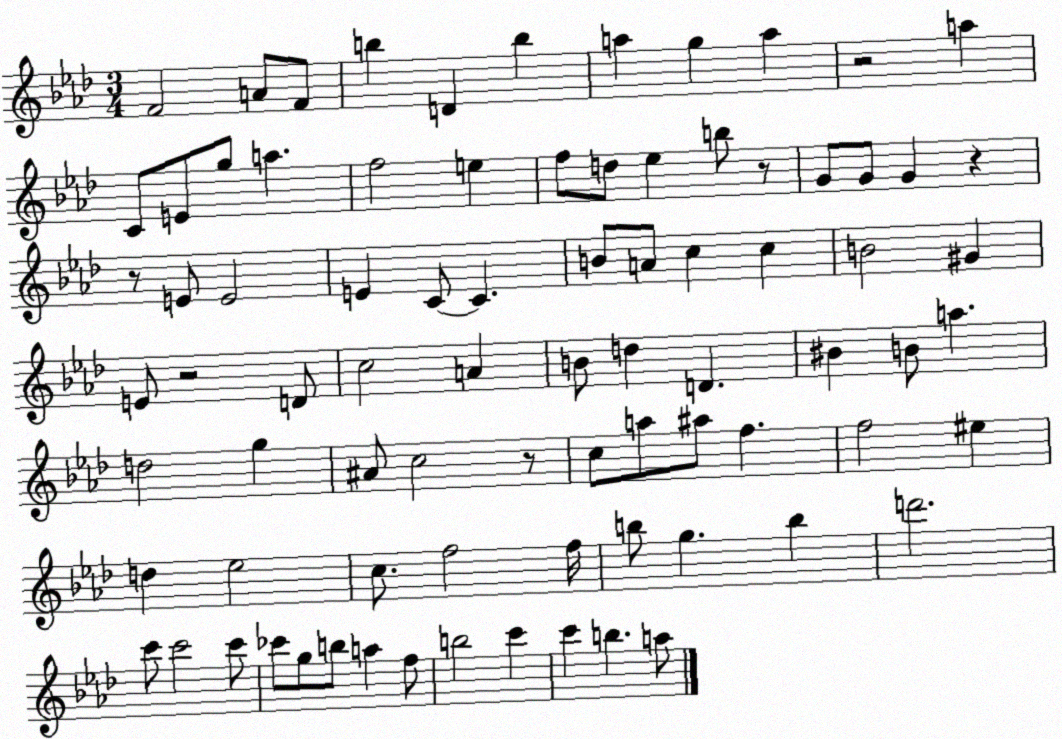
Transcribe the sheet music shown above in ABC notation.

X:1
T:
M:3/4
L:1/8
K:Ab
F4 =A F | =b2 =D2 =b2 | =a2 g2 =a2 | z4 =a2 |
C =E g =a3 | f4 =e2 | f =d e2 =b z | G G G2 z2 |
z =E =E4 | =E2 C- C3 | =B =A c2 c2 | =B4 ^G2 |
=E z4 =D | c4 =A2 | =B =d2 =D3 | ^B2 =B =a3 |
=d4 g2 | ^A c4 z | c =a ^a f3 | f4 ^e2 |
=d2 e4 | c3/2 f4 f/2 | =b g3 =b2 | =d'6 |
c' c'4 c' | _c' g =b =a2 f | =b4 c'2 | c'2 =b3 =a |]